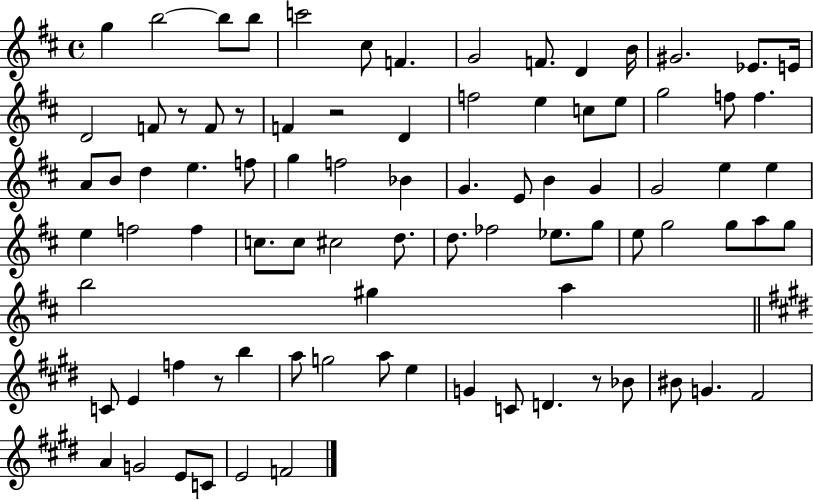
{
  \clef treble
  \time 4/4
  \defaultTimeSignature
  \key d \major
  g''4 b''2~ b''8 b''8 | c'''2 cis''8 f'4. | g'2 f'8. d'4 b'16 | gis'2. ees'8. e'16 | \break d'2 f'8 r8 f'8 r8 | f'4 r2 d'4 | f''2 e''4 c''8 e''8 | g''2 f''8 f''4. | \break a'8 b'8 d''4 e''4. f''8 | g''4 f''2 bes'4 | g'4. e'8 b'4 g'4 | g'2 e''4 e''4 | \break e''4 f''2 f''4 | c''8. c''8 cis''2 d''8. | d''8. fes''2 ees''8. g''8 | e''8 g''2 g''8 a''8 g''8 | \break b''2 gis''4 a''4 | \bar "||" \break \key e \major c'8 e'4 f''4 r8 b''4 | a''8 g''2 a''8 e''4 | g'4 c'8 d'4. r8 bes'8 | bis'8 g'4. fis'2 | \break a'4 g'2 e'8 c'8 | e'2 f'2 | \bar "|."
}